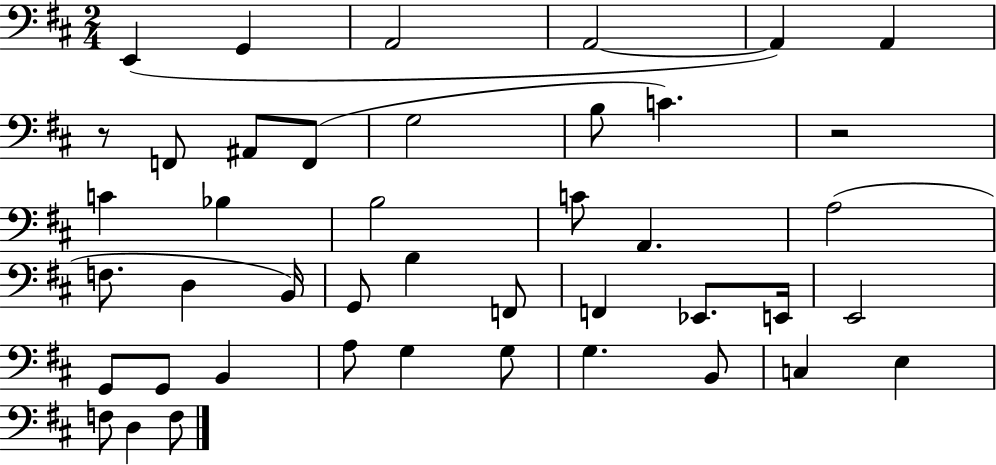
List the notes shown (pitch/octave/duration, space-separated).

E2/q G2/q A2/h A2/h A2/q A2/q R/e F2/e A#2/e F2/e G3/h B3/e C4/q. R/h C4/q Bb3/q B3/h C4/e A2/q. A3/h F3/e. D3/q B2/s G2/e B3/q F2/e F2/q Eb2/e. E2/s E2/h G2/e G2/e B2/q A3/e G3/q G3/e G3/q. B2/e C3/q E3/q F3/e D3/q F3/e